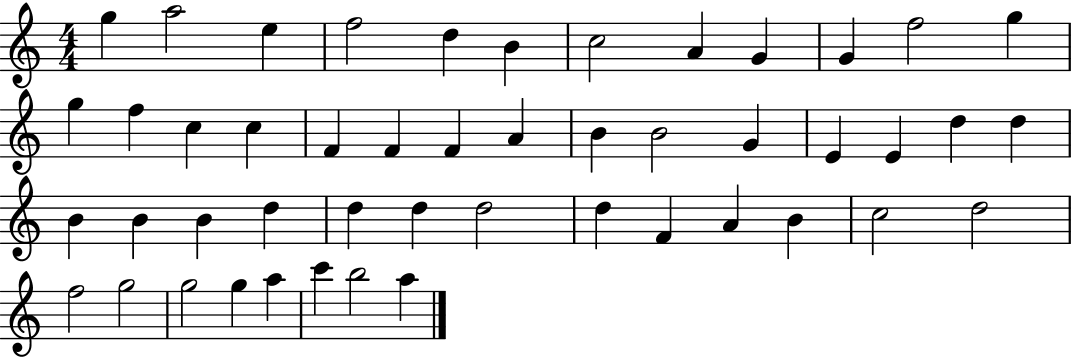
X:1
T:
M:4/4
L:1/8
K:C
g2 a4 e2 | f4 d2 B2 | c4 A2 G2 | G2 f4 g2 |
g2 f2 c2 c2 | F2 F2 F2 A2 | B2 B4 G2 | E2 E2 d2 d2 |
B2 B2 B2 d2 | d2 d2 d4 | d2 F2 A2 B2 | c4 d4 |
f4 g4 | g4 g2 a2 | c'2 b4 a2 |]